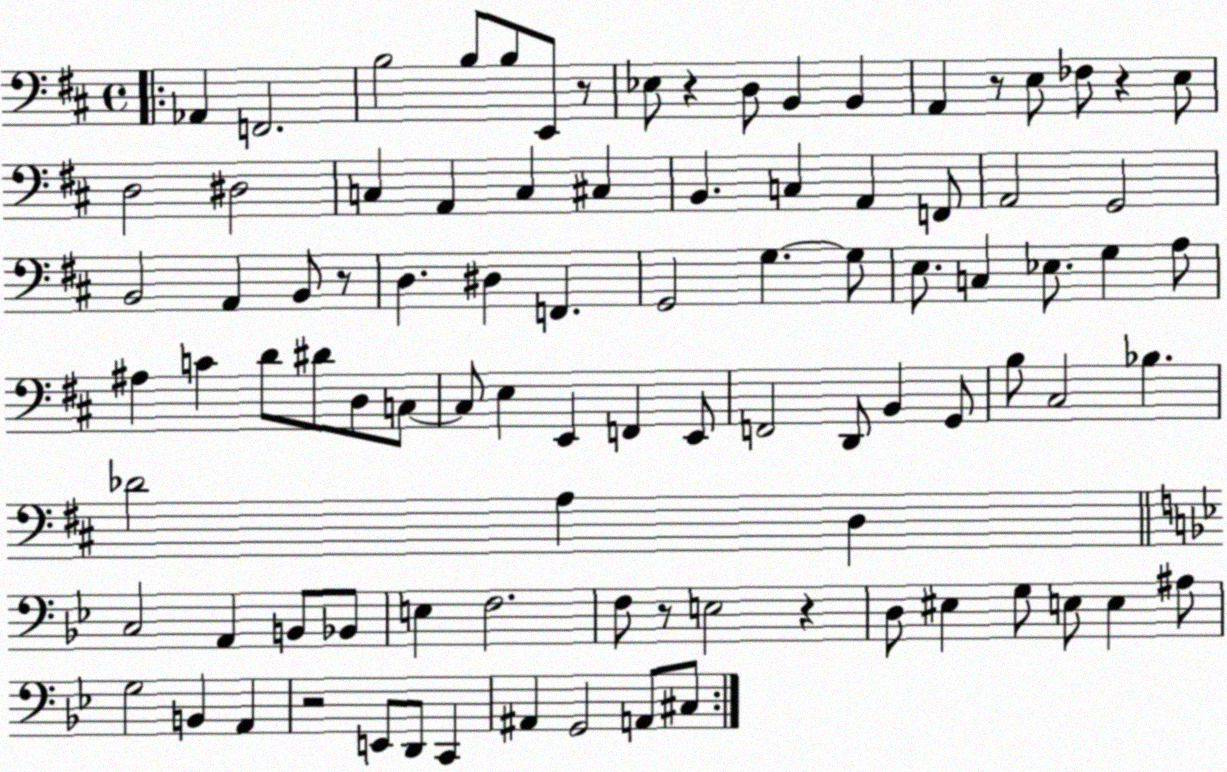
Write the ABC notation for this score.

X:1
T:
M:C
L:1/8
K:D clef=bass
|: _A,,2 =F,,6 | B,4 B, B, E,, z | _E, z2 D, B,,2 B,,2 | A,,2 z E, _F, z2 E, |
D,4 ^D,4 | =C,2 A,,2 =C,2 ^C,2 | B,,3 =C,2 A,,2 =F,, | A,,4 G,,4 |
B,,4 A,,2 B,, z | D,3 ^D,2 =F,,3 | G,,4 G,3- G, | E,3/2 =C,2 _E,3/2 G,2 A, |
^A,2 =C2 D ^D =D, =C,- | =C, E,2 E,,2 =F,,2 E,, | =F,,4 D,, B,,2 G,, | B, C,4 _B,3 |
_D4 A,2 =D,2 ||
K:Bb clef=bass
C,4 A,,2 =B,, _B,, | =E,2 F,6 | F, z =E,4 z2 | D, ^E,2 G, =E, =E,2 ^A, |
G,4 =B,,2 A,,2 | z4 =E,, D,, C,,2 | ^A,,2 G,,4 =A,, ^C, :|